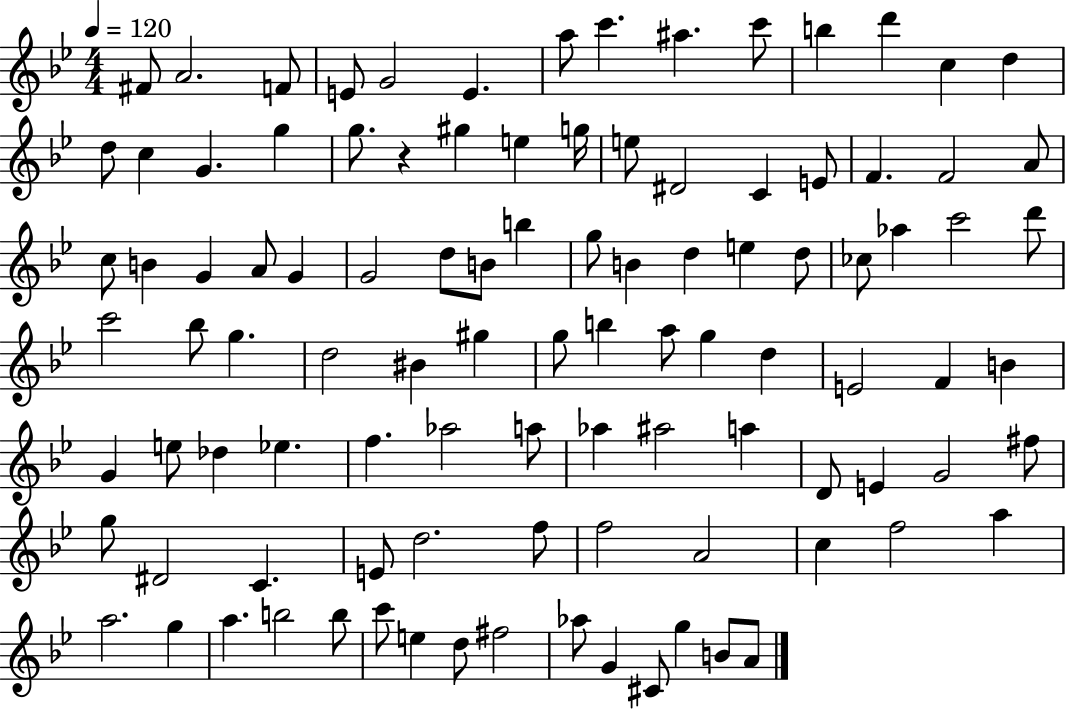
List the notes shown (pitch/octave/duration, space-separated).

F#4/e A4/h. F4/e E4/e G4/h E4/q. A5/e C6/q. A#5/q. C6/e B5/q D6/q C5/q D5/q D5/e C5/q G4/q. G5/q G5/e. R/q G#5/q E5/q G5/s E5/e D#4/h C4/q E4/e F4/q. F4/h A4/e C5/e B4/q G4/q A4/e G4/q G4/h D5/e B4/e B5/q G5/e B4/q D5/q E5/q D5/e Cb5/e Ab5/q C6/h D6/e C6/h Bb5/e G5/q. D5/h B#4/q G#5/q G5/e B5/q A5/e G5/q D5/q E4/h F4/q B4/q G4/q E5/e Db5/q Eb5/q. F5/q. Ab5/h A5/e Ab5/q A#5/h A5/q D4/e E4/q G4/h F#5/e G5/e D#4/h C4/q. E4/e D5/h. F5/e F5/h A4/h C5/q F5/h A5/q A5/h. G5/q A5/q. B5/h B5/e C6/e E5/q D5/e F#5/h Ab5/e G4/q C#4/e G5/q B4/e A4/e